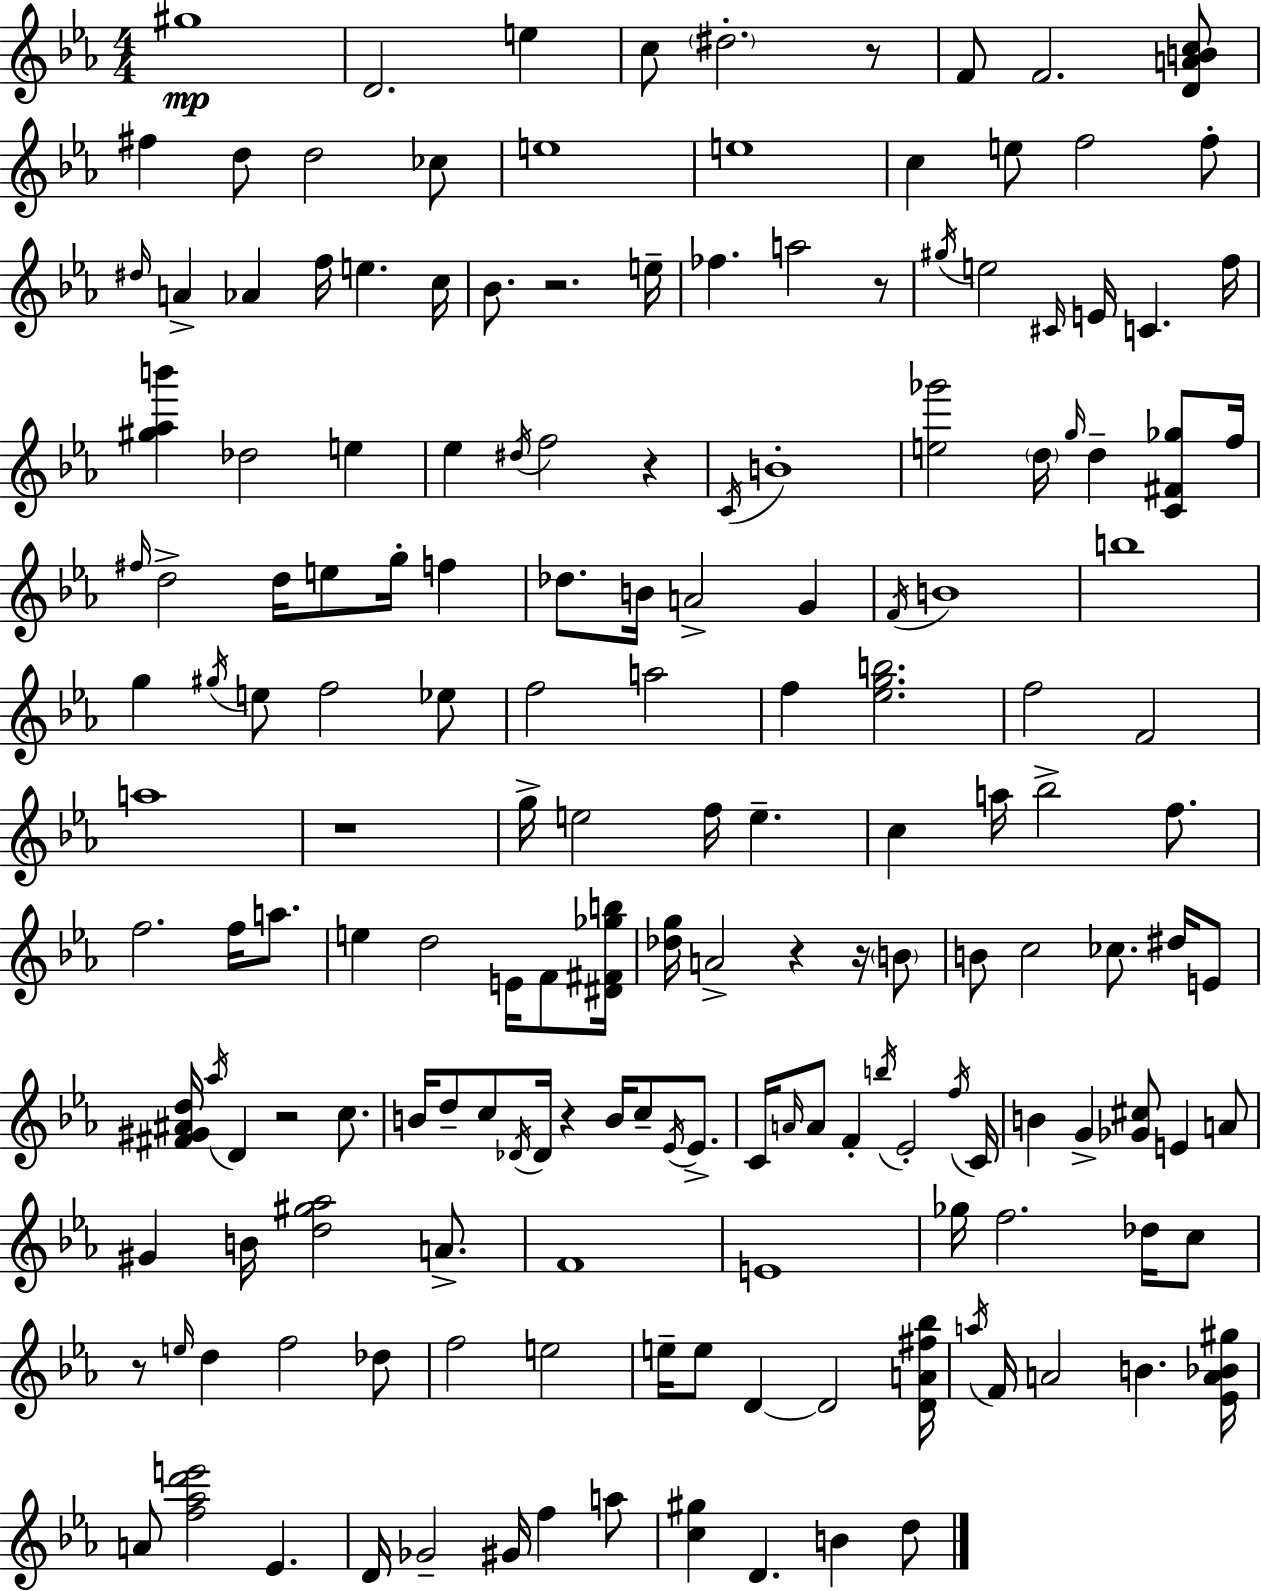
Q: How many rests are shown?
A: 10